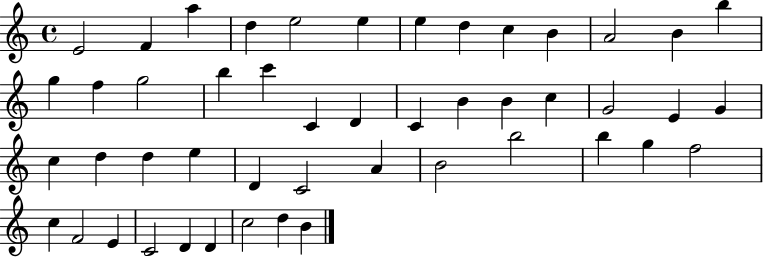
E4/h F4/q A5/q D5/q E5/h E5/q E5/q D5/q C5/q B4/q A4/h B4/q B5/q G5/q F5/q G5/h B5/q C6/q C4/q D4/q C4/q B4/q B4/q C5/q G4/h E4/q G4/q C5/q D5/q D5/q E5/q D4/q C4/h A4/q B4/h B5/h B5/q G5/q F5/h C5/q F4/h E4/q C4/h D4/q D4/q C5/h D5/q B4/q